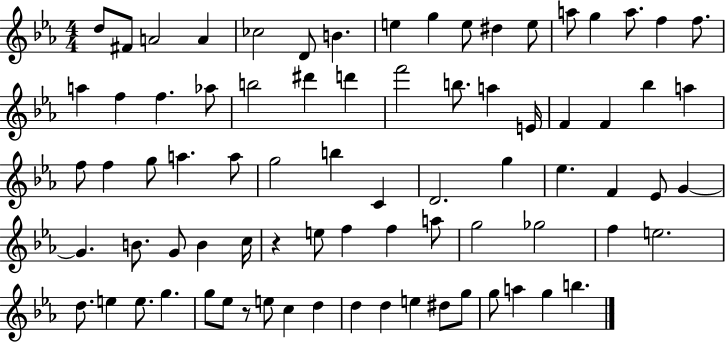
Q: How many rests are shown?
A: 2